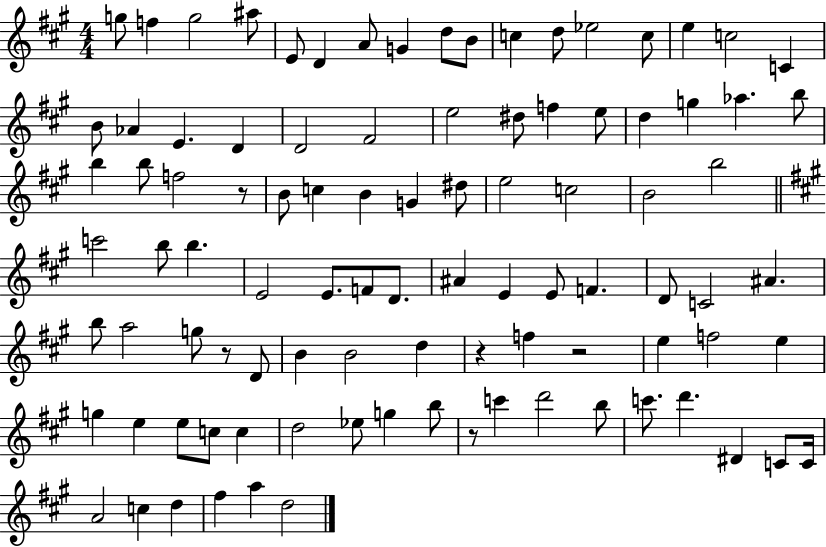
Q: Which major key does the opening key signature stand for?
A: A major